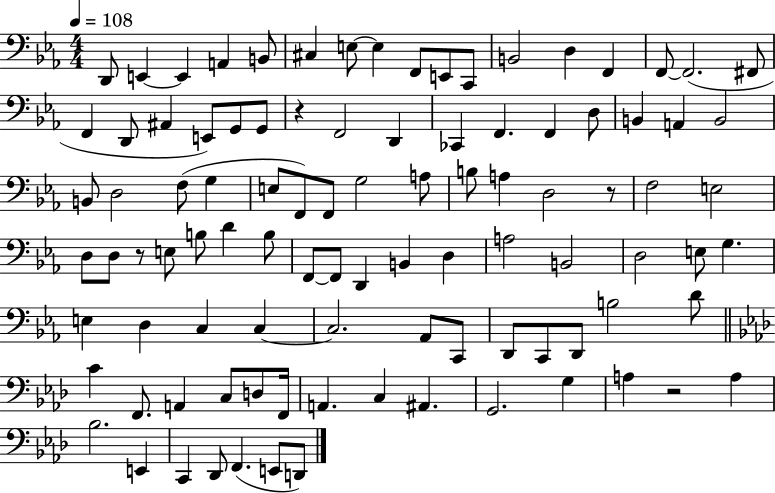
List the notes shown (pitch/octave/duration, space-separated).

D2/e E2/q E2/q A2/q B2/e C#3/q E3/e E3/q F2/e E2/e C2/e B2/h D3/q F2/q F2/e F2/h. F#2/e F2/q D2/e A#2/q E2/e G2/e G2/e R/q F2/h D2/q Cb2/q F2/q. F2/q D3/e B2/q A2/q B2/h B2/e D3/h F3/e G3/q E3/e F2/e F2/e G3/h A3/e B3/e A3/q D3/h R/e F3/h E3/h D3/e D3/e R/e E3/e B3/e D4/q B3/e F2/e F2/e D2/q B2/q D3/q A3/h B2/h D3/h E3/e G3/q. E3/q D3/q C3/q C3/q C3/h. Ab2/e C2/e D2/e C2/e D2/e B3/h D4/e C4/q F2/e. A2/q C3/e D3/e F2/s A2/q. C3/q A#2/q. G2/h. G3/q A3/q R/h A3/q Bb3/h. E2/q C2/q Db2/e F2/q. E2/e D2/e